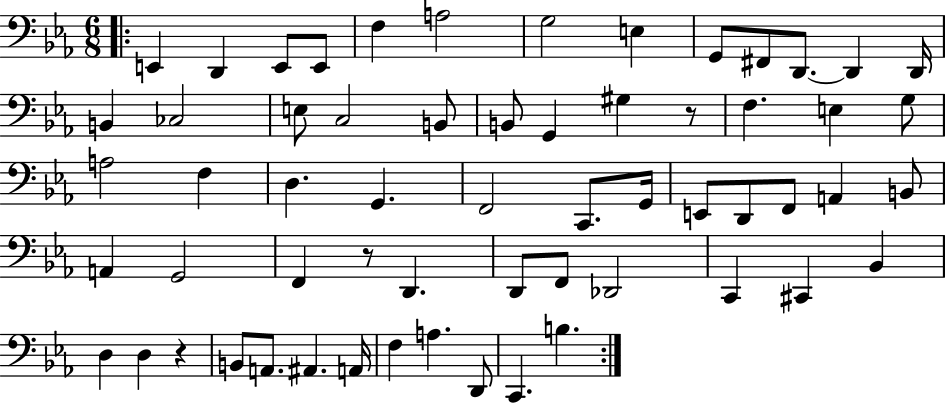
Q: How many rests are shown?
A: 3